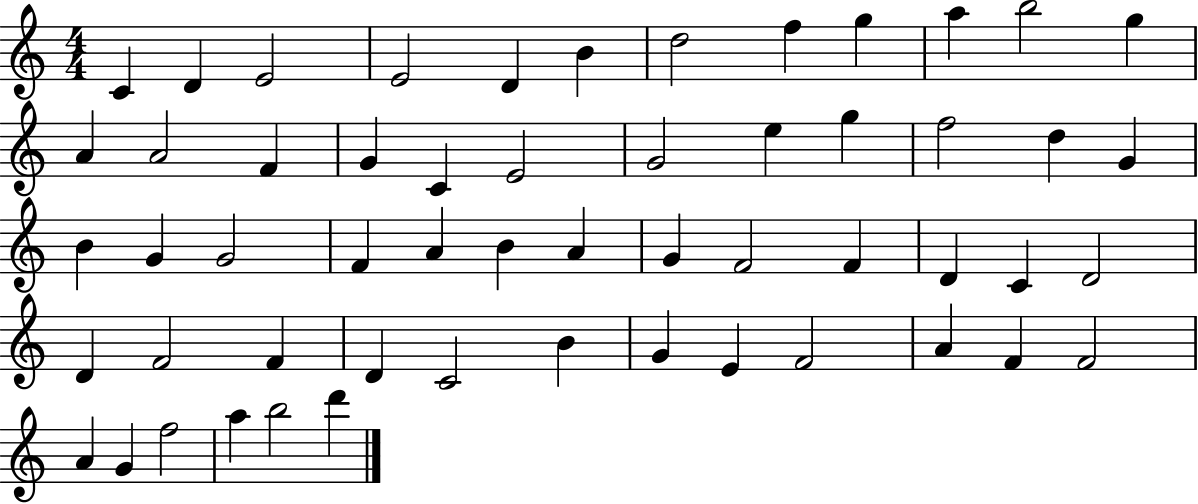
C4/q D4/q E4/h E4/h D4/q B4/q D5/h F5/q G5/q A5/q B5/h G5/q A4/q A4/h F4/q G4/q C4/q E4/h G4/h E5/q G5/q F5/h D5/q G4/q B4/q G4/q G4/h F4/q A4/q B4/q A4/q G4/q F4/h F4/q D4/q C4/q D4/h D4/q F4/h F4/q D4/q C4/h B4/q G4/q E4/q F4/h A4/q F4/q F4/h A4/q G4/q F5/h A5/q B5/h D6/q